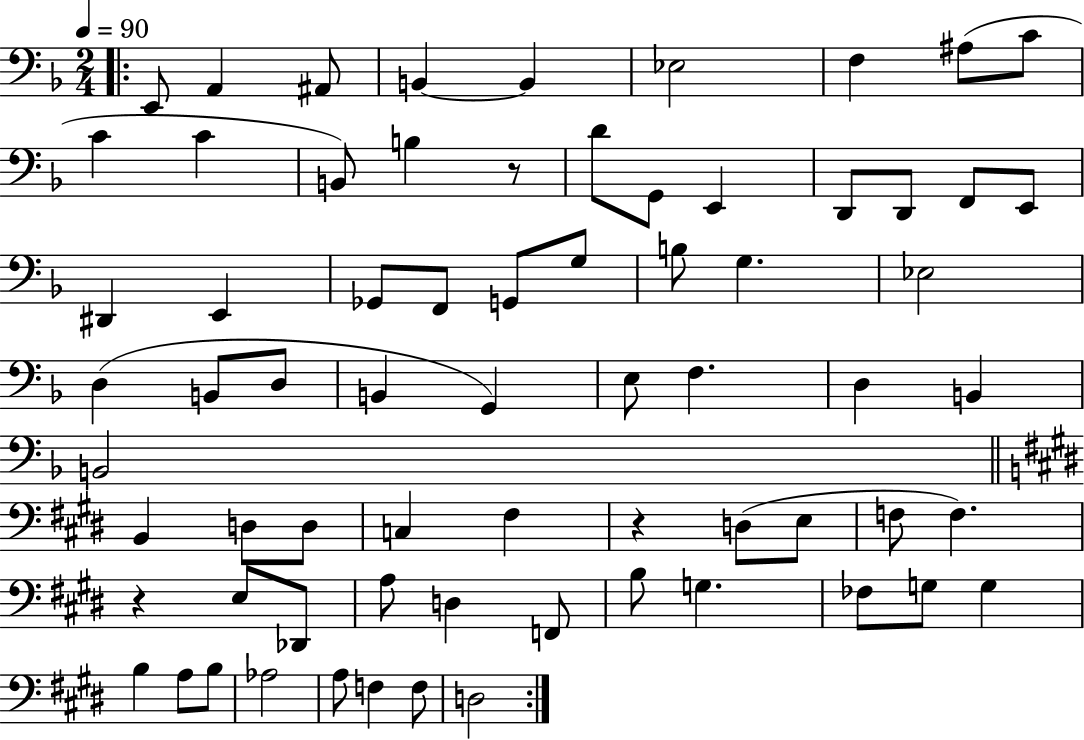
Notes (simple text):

E2/e A2/q A#2/e B2/q B2/q Eb3/h F3/q A#3/e C4/e C4/q C4/q B2/e B3/q R/e D4/e G2/e E2/q D2/e D2/e F2/e E2/e D#2/q E2/q Gb2/e F2/e G2/e G3/e B3/e G3/q. Eb3/h D3/q B2/e D3/e B2/q G2/q E3/e F3/q. D3/q B2/q B2/h B2/q D3/e D3/e C3/q F#3/q R/q D3/e E3/e F3/e F3/q. R/q E3/e Db2/e A3/e D3/q F2/e B3/e G3/q. Fb3/e G3/e G3/q B3/q A3/e B3/e Ab3/h A3/e F3/q F3/e D3/h